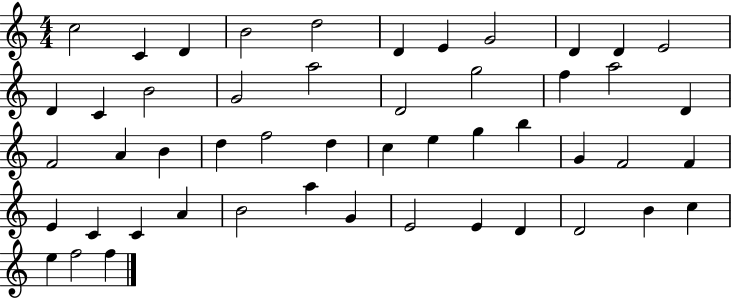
X:1
T:
M:4/4
L:1/8
K:C
c4 C2 D2 | B4 d4 | D2 E2 G4 | D2 D2 E4 |
D2 C2 B4 | G4 a4 | D4 g4 | f2 a4 D2 |
F4 A2 B2 | d2 f4 d2 | c2 e2 g2 b2 | G2 F4 F2 |
E2 C2 C2 A2 | B4 a2 G2 | E4 E2 D2 | D4 B2 c2 |
e2 f4 f2 |]